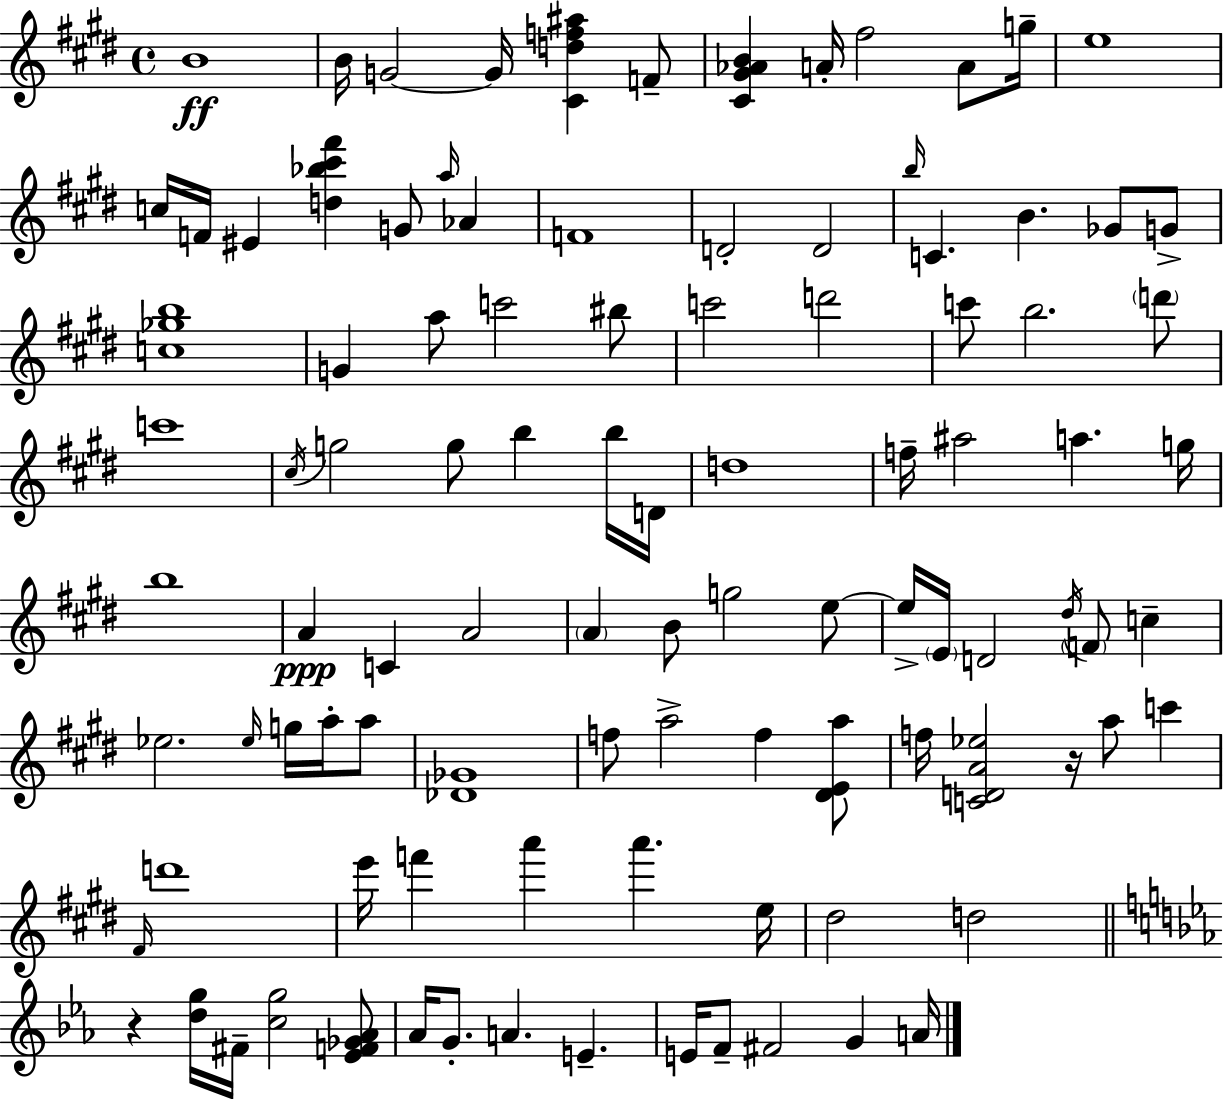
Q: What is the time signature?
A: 4/4